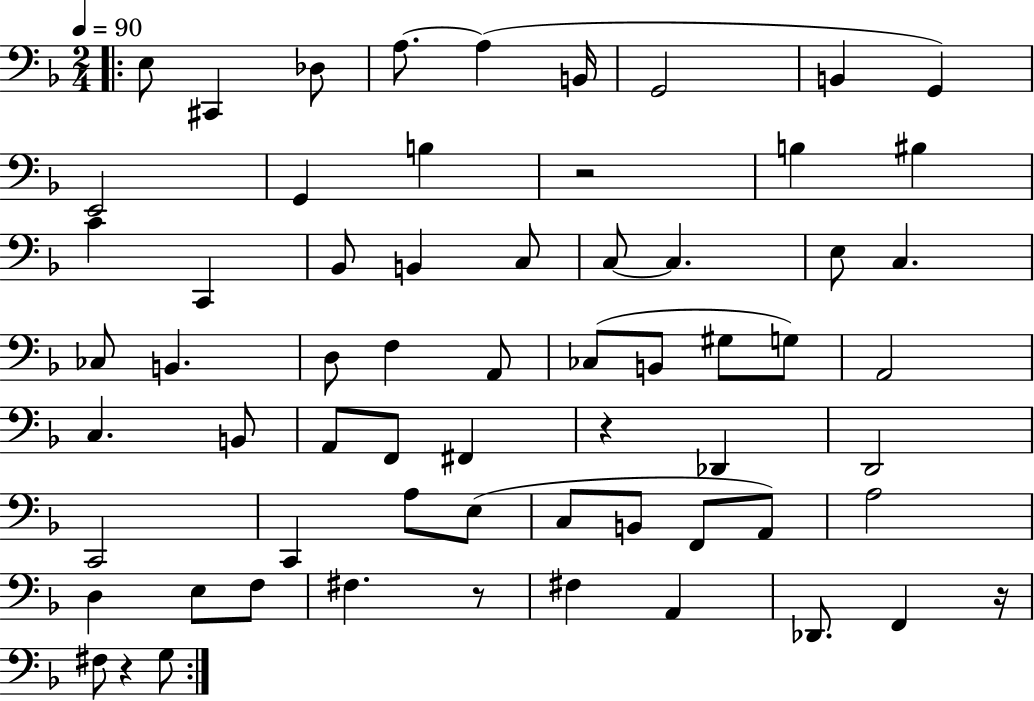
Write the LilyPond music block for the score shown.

{
  \clef bass
  \numericTimeSignature
  \time 2/4
  \key f \major
  \tempo 4 = 90
  \repeat volta 2 { \bar ".|:" e8 cis,4 des8 | a8.~ a4( b,16 | g,2 | b,4 g,4) | \break e,2 | g,4 b4 | r2 | b4 bis4 | \break c'4 c,4 | bes,8 b,4 c8 | c8~ c4. | e8 c4. | \break ces8 b,4. | d8 f4 a,8 | ces8( b,8 gis8 g8) | a,2 | \break c4. b,8 | a,8 f,8 fis,4 | r4 des,4 | d,2 | \break c,2 | c,4 a8 e8( | c8 b,8 f,8 a,8) | a2 | \break d4 e8 f8 | fis4. r8 | fis4 a,4 | des,8. f,4 r16 | \break fis8 r4 g8 | }
}